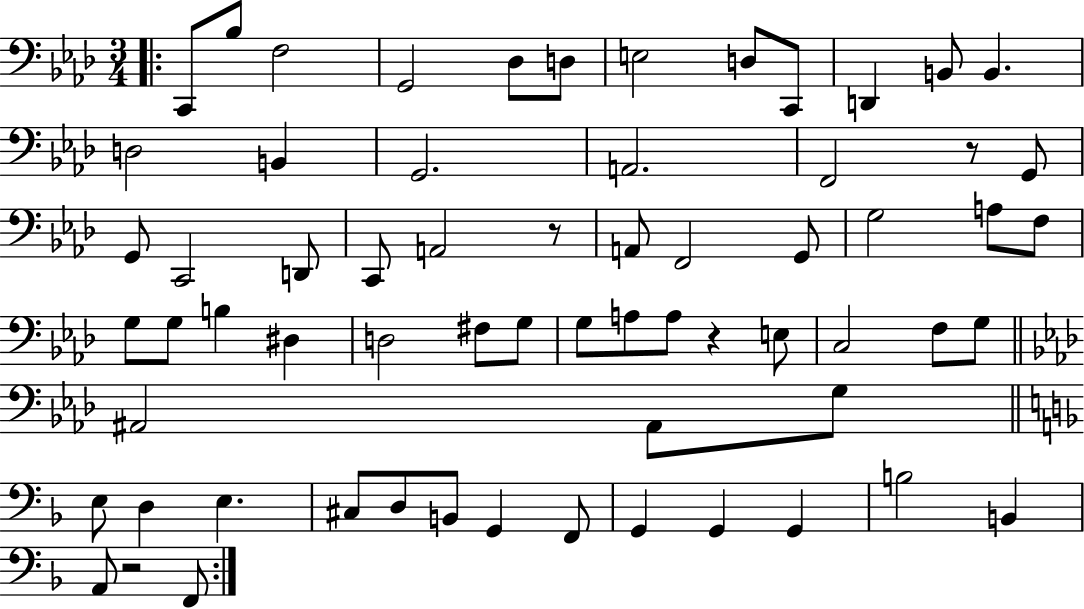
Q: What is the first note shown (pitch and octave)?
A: C2